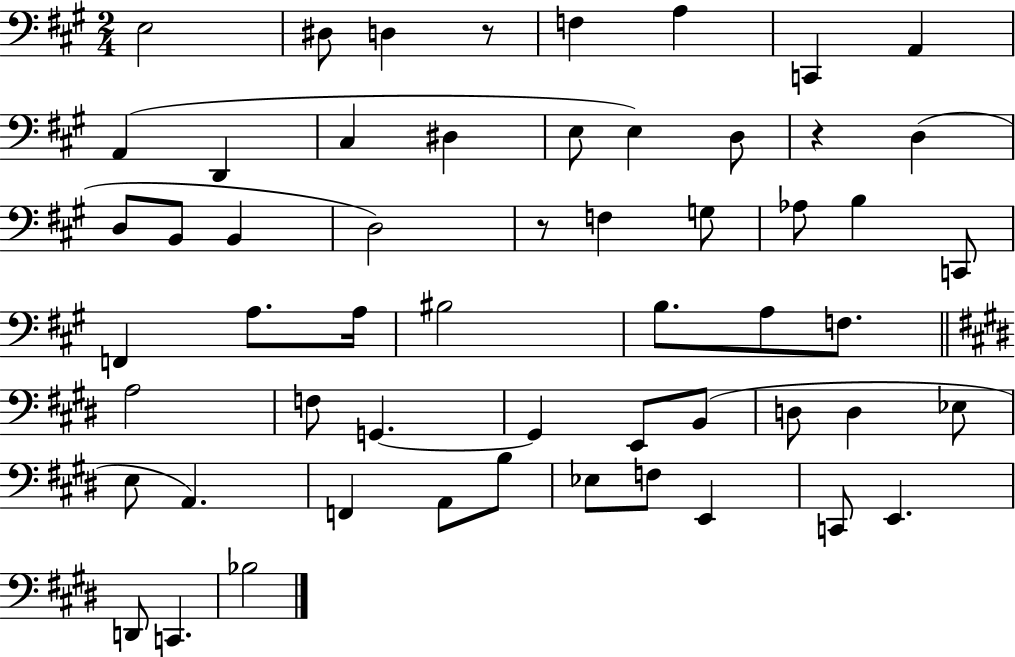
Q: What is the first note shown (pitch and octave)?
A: E3